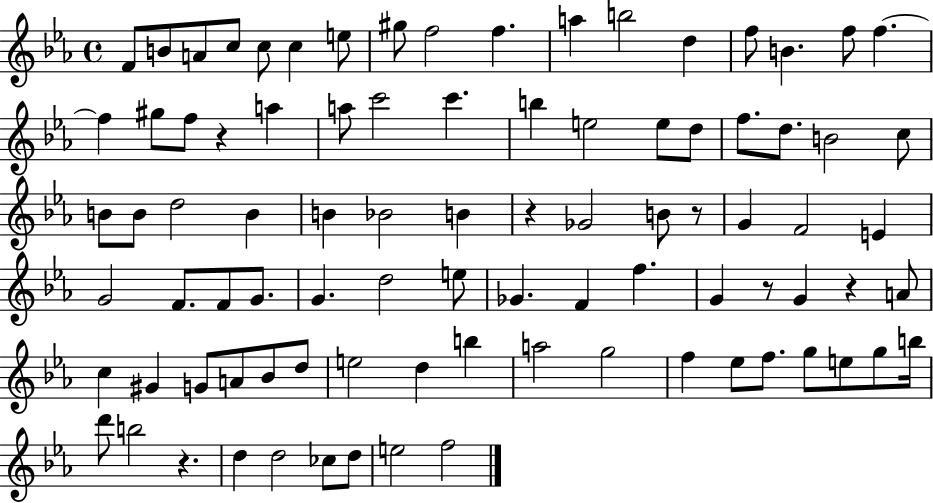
F4/e B4/e A4/e C5/e C5/e C5/q E5/e G#5/e F5/h F5/q. A5/q B5/h D5/q F5/e B4/q. F5/e F5/q. F5/q G#5/e F5/e R/q A5/q A5/e C6/h C6/q. B5/q E5/h E5/e D5/e F5/e. D5/e. B4/h C5/e B4/e B4/e D5/h B4/q B4/q Bb4/h B4/q R/q Gb4/h B4/e R/e G4/q F4/h E4/q G4/h F4/e. F4/e G4/e. G4/q. D5/h E5/e Gb4/q. F4/q F5/q. G4/q R/e G4/q R/q A4/e C5/q G#4/q G4/e A4/e Bb4/e D5/e E5/h D5/q B5/q A5/h G5/h F5/q Eb5/e F5/e. G5/e E5/e G5/e B5/s D6/e B5/h R/q. D5/q D5/h Cb5/e D5/e E5/h F5/h